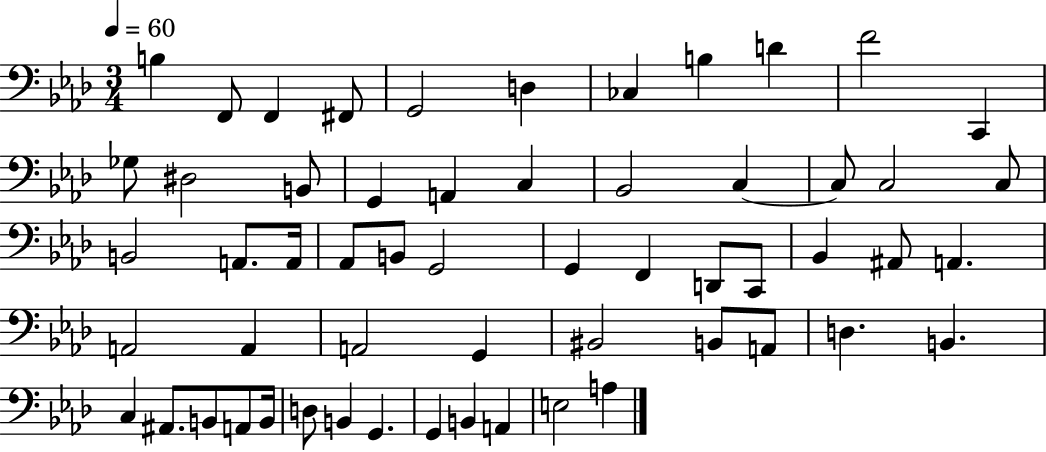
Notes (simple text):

B3/q F2/e F2/q F#2/e G2/h D3/q Cb3/q B3/q D4/q F4/h C2/q Gb3/e D#3/h B2/e G2/q A2/q C3/q Bb2/h C3/q C3/e C3/h C3/e B2/h A2/e. A2/s Ab2/e B2/e G2/h G2/q F2/q D2/e C2/e Bb2/q A#2/e A2/q. A2/h A2/q A2/h G2/q B#2/h B2/e A2/e D3/q. B2/q. C3/q A#2/e. B2/e A2/e B2/s D3/e B2/q G2/q. G2/q B2/q A2/q E3/h A3/q